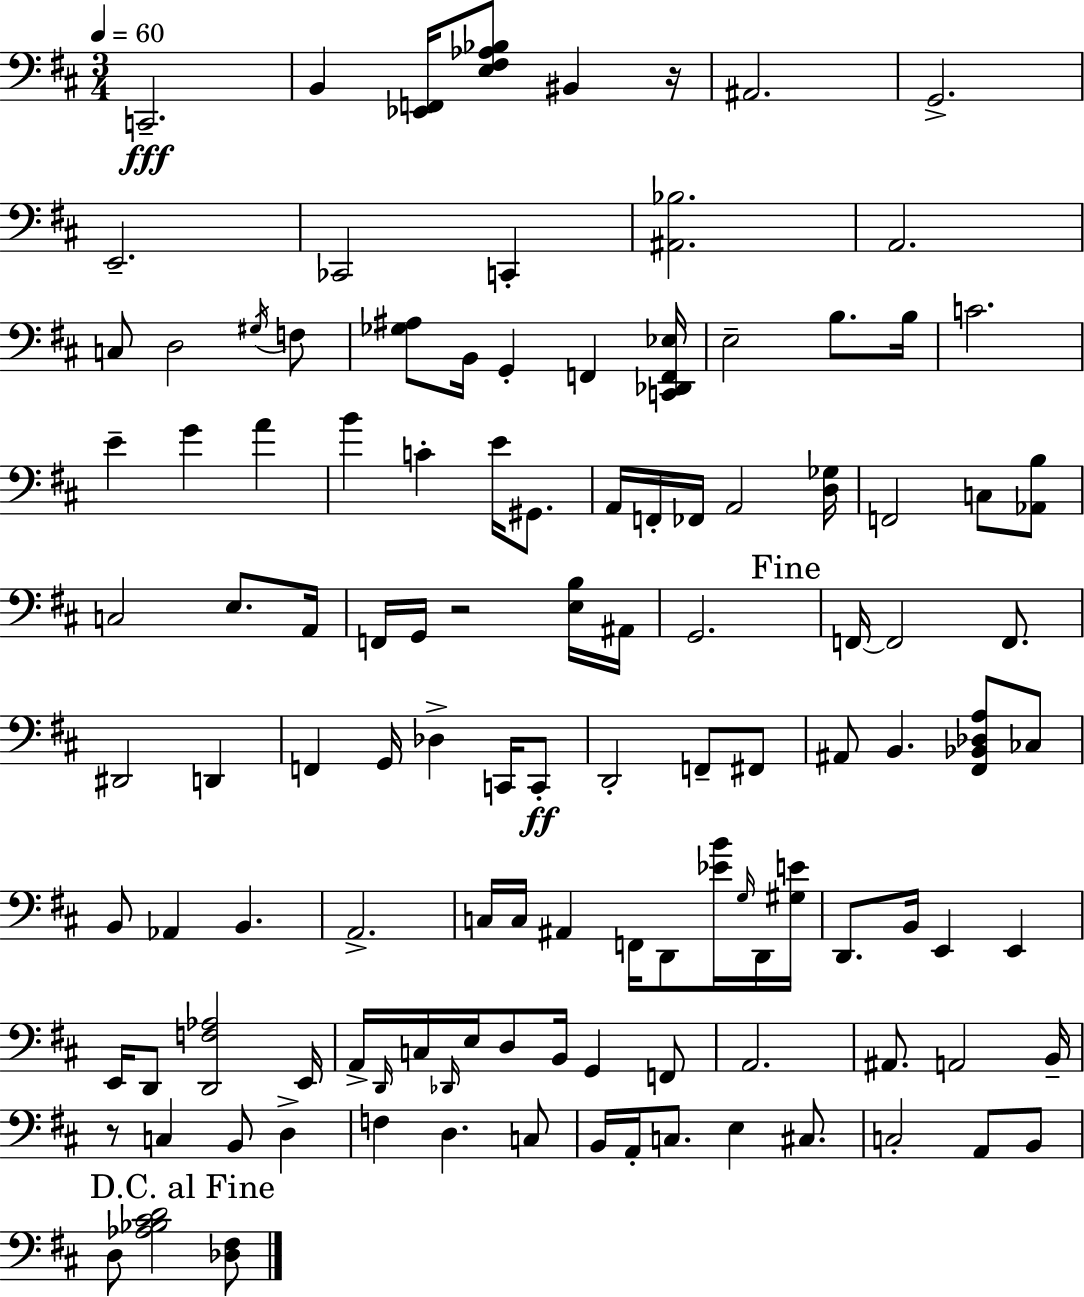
{
  \clef bass
  \numericTimeSignature
  \time 3/4
  \key d \major
  \tempo 4 = 60
  c,2.--\fff | b,4 <ees, f,>16 <e fis aes bes>8 bis,4 r16 | ais,2. | g,2.-> | \break e,2.-- | ces,2 c,4-. | <ais, bes>2. | a,2. | \break c8 d2 \acciaccatura { gis16 } f8 | <ges ais>8 b,16 g,4-. f,4 <c, des, f, ees>16 | e2-- b8. b16 | c'2. | \break e'4-- g'4 a'4 | b'4 c'4-. e'16 gis,8. | a,16 f,16-. fes,16 a,2 <d ges>16 | f,2 c8 <aes, b>8 | \break c2 e8. a,16 | f,16 g,16 r2 <e b>16 ais,16 | g,2. | \once \override Score.RehearsalMark.break-visibility = #begin-of-line-invisible \once \override Score.RehearsalMark.self-alignment-X = #RIGHT \mark "Fine" f,16~ f,2 f,8. | \break dis,2 d,4 | f,4 g,16 des4-> c,16 c,8-.\ff | d,2-. f,8-- fis,8 | ais,8 b,4. <fis, bes, des a>8 ces8 | \break b,8 aes,4 b,4. | a,2.-> | c16 c16 ais,4 f,16 d,8 <ees' b'>16 \grace { g16 } d,16 <gis e'>16 | d,8. b,16 e,4 e,4 | \break e,16 d,8 <d, f aes>2 e,16 | a,16-> \grace { d,16 } c16 \grace { des,16 } e16 d8 b,16 g,4 f,8 | a,2. | ais,8. a,2 b,16-- | \break r8 c4 b,8 d4-> | f4 d4. c8 | b,16 a,16-. c8. e4 cis8. | c2-. a,8 b,8 | \break d8 <aes bes cis' d'>2 <des fis>8 | \once \override Score.RehearsalMark.break-visibility = #begin-of-line-invisible \once \override Score.RehearsalMark.self-alignment-X = #RIGHT \mark "D.C. al Fine" \bar "|."
}